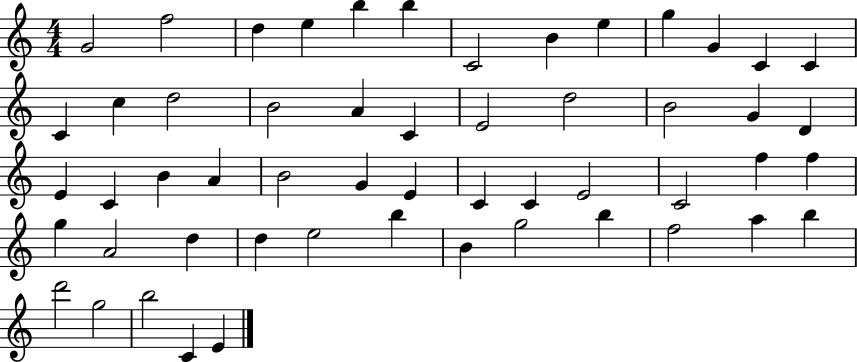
X:1
T:
M:4/4
L:1/8
K:C
G4 f4 | d2 e2 b2 b2 | C4 B2 e2 | g2 G2 C2 C2 |
C2 c2 d4 | B4 A2 C2 | E4 d4 | B4 G2 D2 |
E2 C2 B2 A2 | B4 G2 E2 | C2 C2 E4 | C4 f2 f2 |
g2 A4 d2 | d2 e4 b2 | B2 g4 b2 | f4 a2 b2 |
d'4 g4 | b4 C2 E2 |]